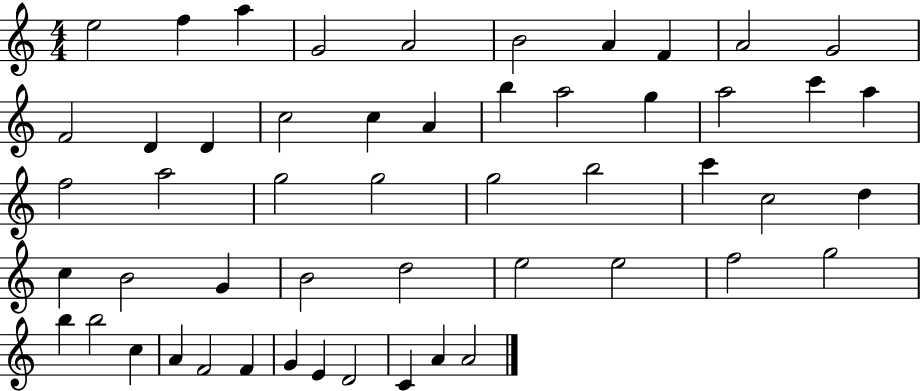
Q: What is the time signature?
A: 4/4